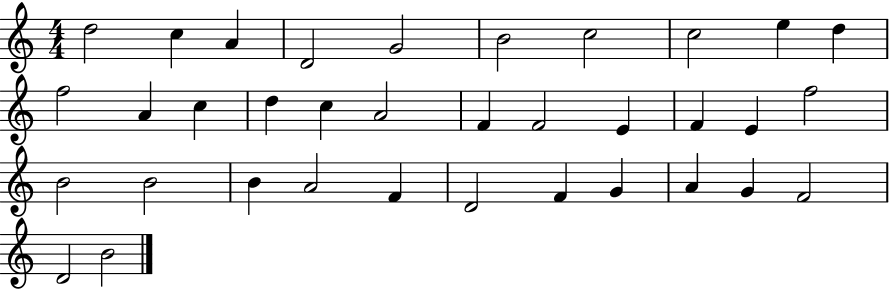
{
  \clef treble
  \numericTimeSignature
  \time 4/4
  \key c \major
  d''2 c''4 a'4 | d'2 g'2 | b'2 c''2 | c''2 e''4 d''4 | \break f''2 a'4 c''4 | d''4 c''4 a'2 | f'4 f'2 e'4 | f'4 e'4 f''2 | \break b'2 b'2 | b'4 a'2 f'4 | d'2 f'4 g'4 | a'4 g'4 f'2 | \break d'2 b'2 | \bar "|."
}